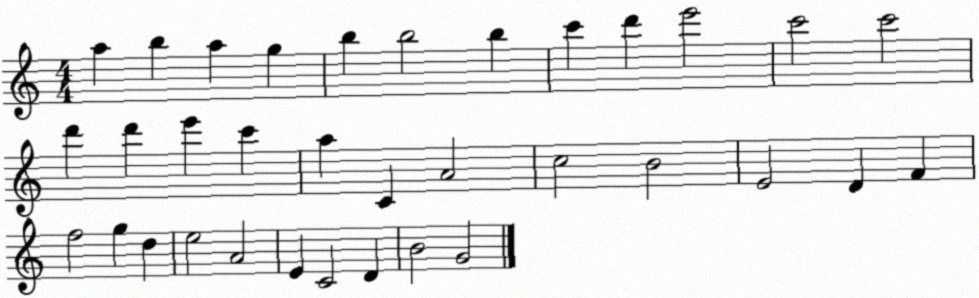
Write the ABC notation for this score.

X:1
T:
M:4/4
L:1/8
K:C
a2 b2 a2 g2 | b2 b4 b2 | c'2 d'2 e'4 | c'4 c'4 |
d'2 d'2 e'2 c'2 | a2 C2 A4 | c4 B4 | E4 D2 F2 |
f4 g2 d2 | e4 A4 | E2 C4 D2 | B4 G4 |]